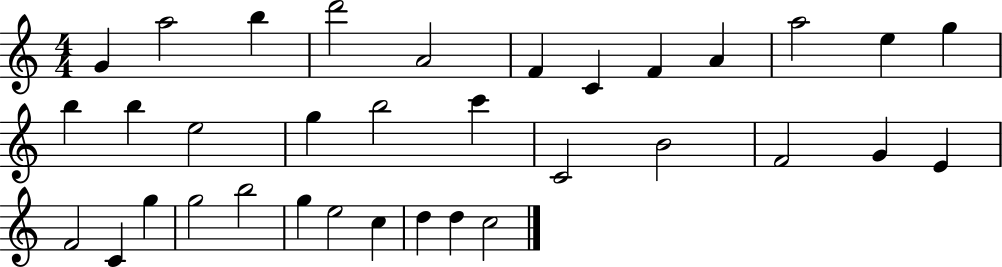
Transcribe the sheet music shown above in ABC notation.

X:1
T:
M:4/4
L:1/8
K:C
G2 a4 b2 | d'4 A4 | F2 C2 F2 A2 | a4 e2 g2 |
b2 b2 e4 | g2 b4 c'2 | C4 B4 | F4 G2 E2 |
F4 C2 g2 | g4 b4 | g2 e4 c2 | d2 d2 c4 |]